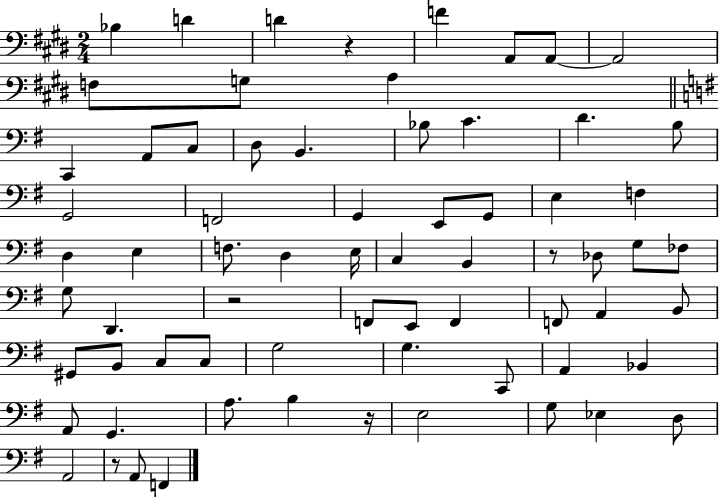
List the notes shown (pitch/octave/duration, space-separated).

Bb3/q D4/q D4/q R/q F4/q A2/e A2/e A2/h F3/e G3/e A3/q C2/q A2/e C3/e D3/e B2/q. Bb3/e C4/q. D4/q. B3/e G2/h F2/h G2/q E2/e G2/e E3/q F3/q D3/q E3/q F3/e. D3/q E3/s C3/q B2/q R/e Db3/e G3/e Fb3/e G3/e D2/q. R/h F2/e E2/e F2/q F2/e A2/q B2/e G#2/e B2/e C3/e C3/e G3/h G3/q. C2/e A2/q Bb2/q A2/e G2/q. A3/e. B3/q R/s E3/h G3/e Eb3/q D3/e A2/h R/e A2/e F2/q